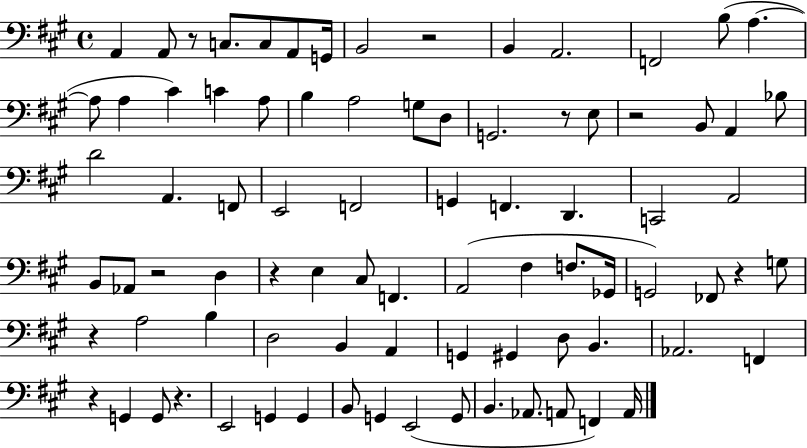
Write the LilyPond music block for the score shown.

{
  \clef bass
  \time 4/4
  \defaultTimeSignature
  \key a \major
  a,4 a,8 r8 c8. c8 a,8 g,16 | b,2 r2 | b,4 a,2. | f,2 b8( a4.~ | \break a8 a4 cis'4) c'4 a8 | b4 a2 g8 d8 | g,2. r8 e8 | r2 b,8 a,4 bes8 | \break d'2 a,4. f,8 | e,2 f,2 | g,4 f,4. d,4. | c,2 a,2 | \break b,8 aes,8 r2 d4 | r4 e4 cis8 f,4. | a,2( fis4 f8. ges,16 | g,2) fes,8 r4 g8 | \break r4 a2 b4 | d2 b,4 a,4 | g,4 gis,4 d8 b,4. | aes,2. f,4 | \break r4 g,4 g,8 r4. | e,2 g,4 g,4 | b,8 g,4 e,2( g,8 | b,4. aes,8. a,8 f,4) a,16 | \break \bar "|."
}